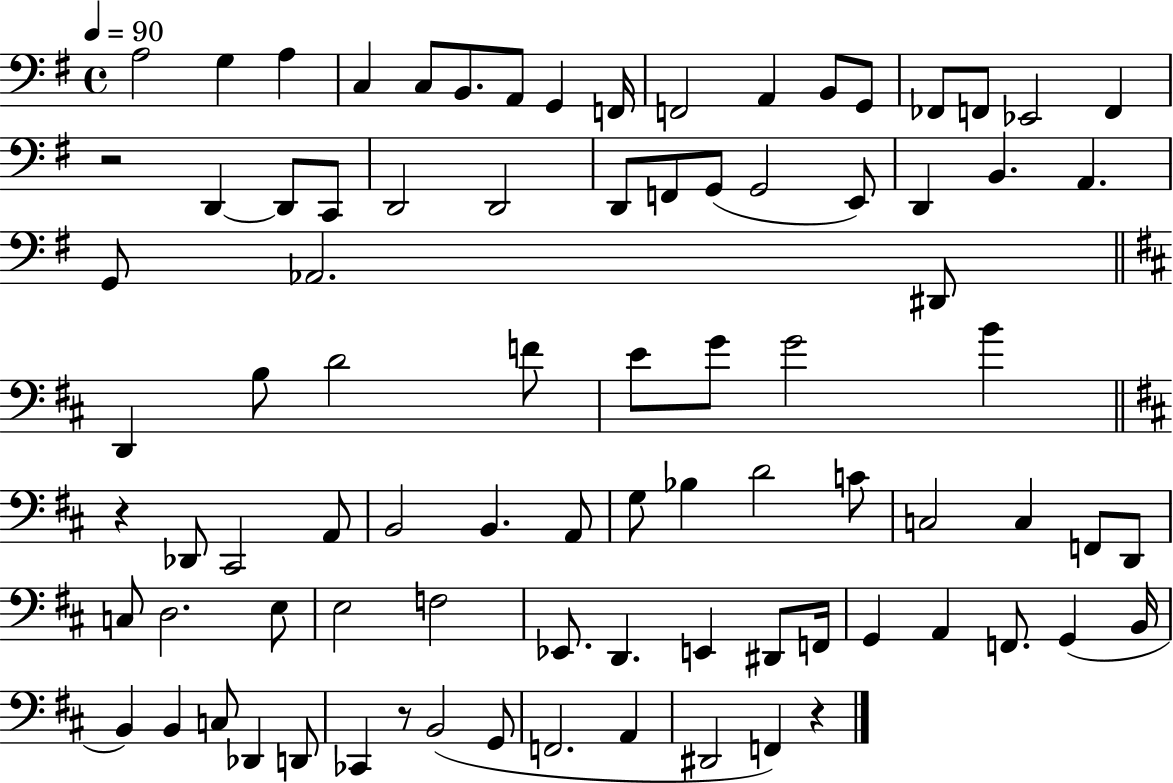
{
  \clef bass
  \time 4/4
  \defaultTimeSignature
  \key g \major
  \tempo 4 = 90
  a2 g4 a4 | c4 c8 b,8. a,8 g,4 f,16 | f,2 a,4 b,8 g,8 | fes,8 f,8 ees,2 f,4 | \break r2 d,4~ d,8 c,8 | d,2 d,2 | d,8 f,8 g,8( g,2 e,8) | d,4 b,4. a,4. | \break g,8 aes,2. dis,8 | \bar "||" \break \key b \minor d,4 b8 d'2 f'8 | e'8 g'8 g'2 b'4 | \bar "||" \break \key b \minor r4 des,8 cis,2 a,8 | b,2 b,4. a,8 | g8 bes4 d'2 c'8 | c2 c4 f,8 d,8 | \break c8 d2. e8 | e2 f2 | ees,8. d,4. e,4 dis,8 f,16 | g,4 a,4 f,8. g,4( b,16 | \break b,4) b,4 c8 des,4 d,8 | ces,4 r8 b,2( g,8 | f,2. a,4 | dis,2 f,4) r4 | \break \bar "|."
}